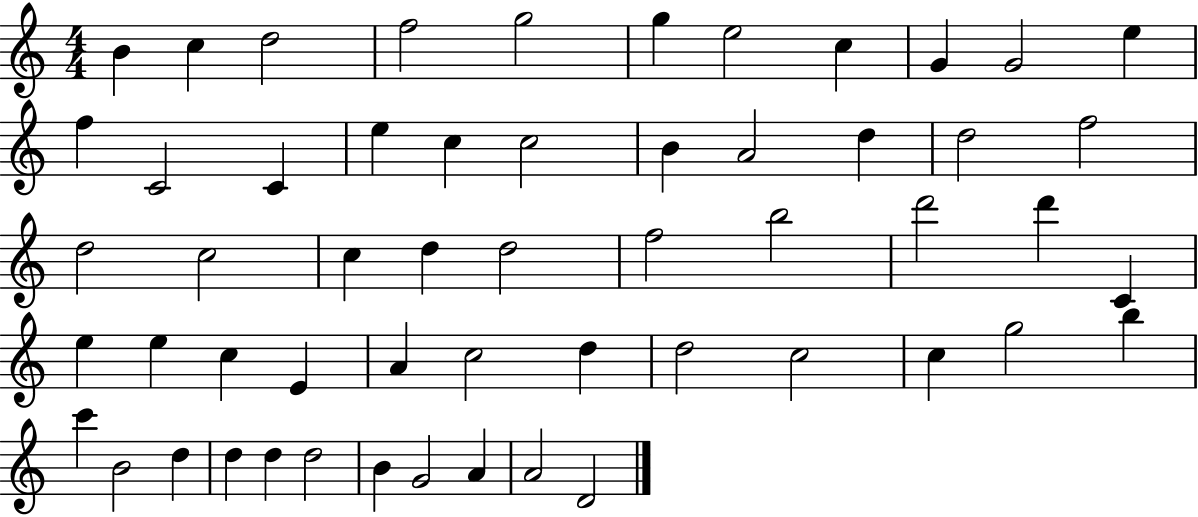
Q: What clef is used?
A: treble